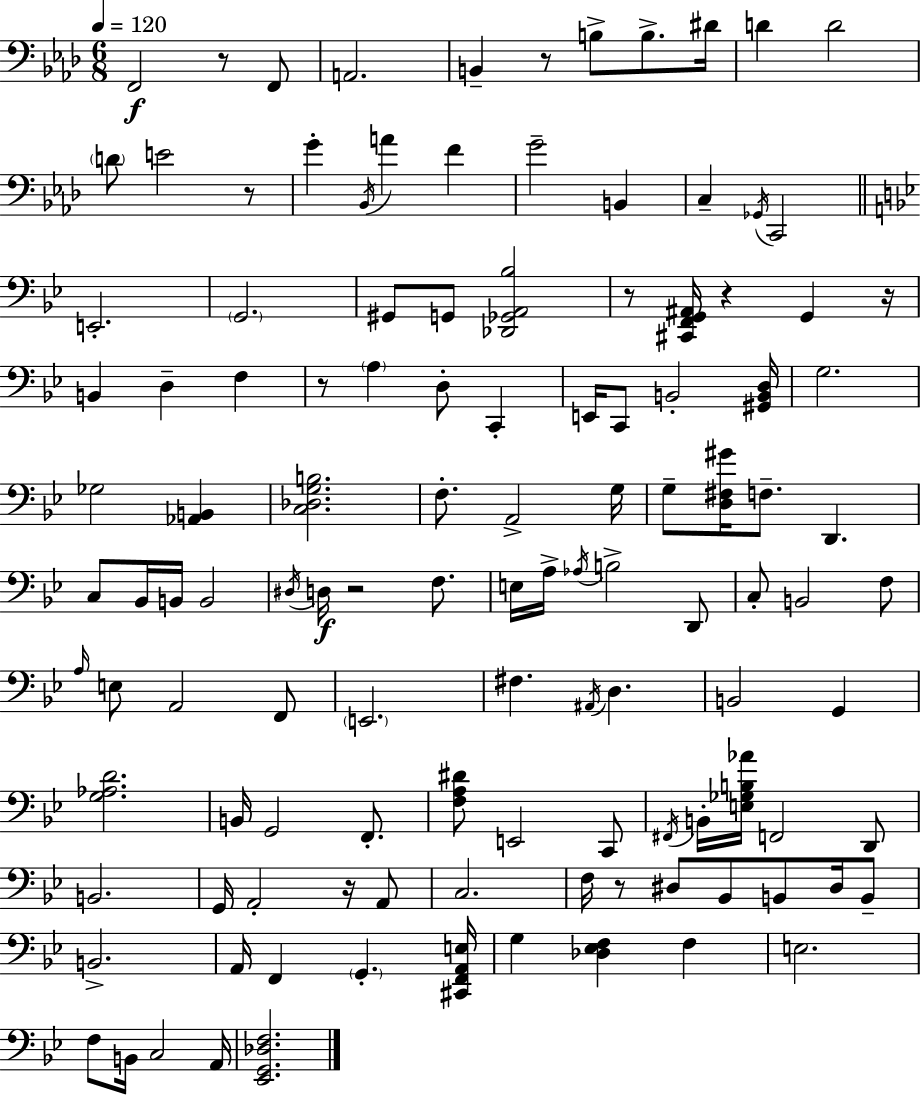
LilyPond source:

{
  \clef bass
  \numericTimeSignature
  \time 6/8
  \key f \minor
  \tempo 4 = 120
  f,2\f r8 f,8 | a,2. | b,4-- r8 b8-> b8.-> dis'16 | d'4 d'2 | \break \parenthesize d'8 e'2 r8 | g'4-. \acciaccatura { bes,16 } a'4 f'4 | g'2-- b,4 | c4-- \acciaccatura { ges,16 } c,2 | \break \bar "||" \break \key g \minor e,2.-. | \parenthesize g,2. | gis,8 g,8 <des, ges, a, bes>2 | r8 <cis, f, g, ais,>16 r4 g,4 r16 | \break b,4 d4-- f4 | r8 \parenthesize a4 d8-. c,4-. | e,16 c,8 b,2-. <gis, b, d>16 | g2. | \break ges2 <aes, b,>4 | <c des g b>2. | f8.-. a,2-> g16 | g8-- <d fis gis'>16 f8.-- d,4. | \break c8 bes,16 b,16 b,2 | \acciaccatura { dis16 } d16\f r2 f8. | e16 a16-> \acciaccatura { aes16 } b2-> d,8 | c8-. b,2 f8 | \break \grace { a16 } e8 a,2 f,8 | \parenthesize e,2. | fis4. \acciaccatura { ais,16 } d4. | b,2 g,4 | \break <g aes d'>2. | b,16 g,2 f,8.-. | <f a dis'>8 e,2 c,8 | \acciaccatura { fis,16 } b,16-. <e ges b aes'>16 f,2 d,8 | \break b,2. | g,16 a,2-. r16 a,8 | c2. | f16 r8 dis8 bes,8 b,8 dis16 b,8-- | \break b,2.-> | a,16 f,4 \parenthesize g,4.-. <cis, f, a, e>16 | g4 <des ees f>4 f4 | e2. | \break f8 b,16 c2 a,16 | <ees, g, des f>2. | \bar "|."
}